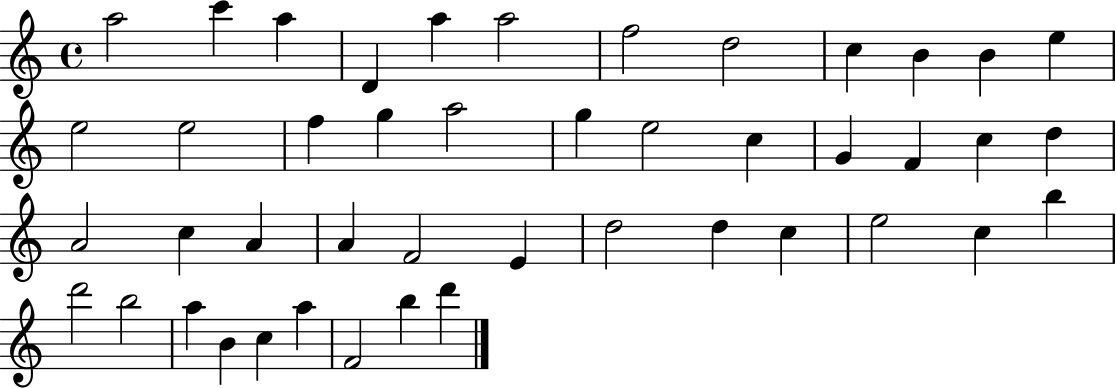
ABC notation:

X:1
T:
M:C
L:1/8
K:C
a4 c'2 a2 | D2 a2 a4 | f4 d4 | c2 B2 B2 e2 |
e4 e4 | f2 g2 a4 | g2 e4 c2 | G2 F2 c2 d2 |
A4 c2 A2 | A2 F4 E2 | d4 d2 c2 | e4 c2 b2 |
d'4 b4 | a2 B2 c2 a2 | F4 b2 d'2 |]